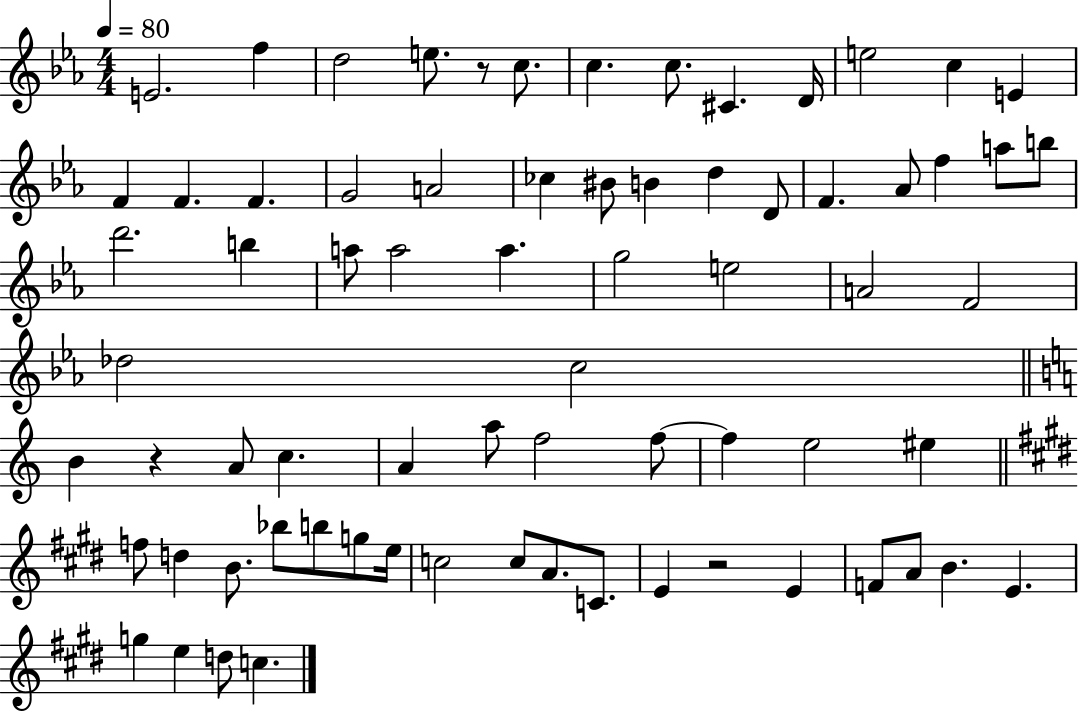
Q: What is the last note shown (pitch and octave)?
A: C5